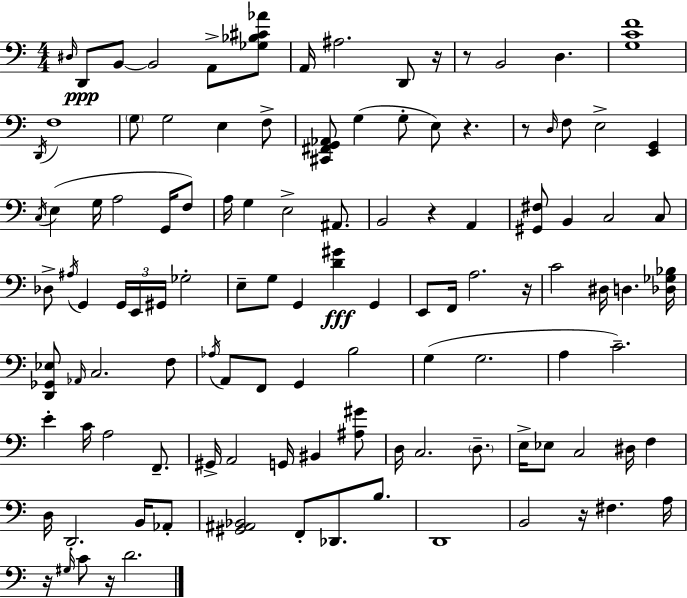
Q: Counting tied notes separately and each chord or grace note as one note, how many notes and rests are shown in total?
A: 115